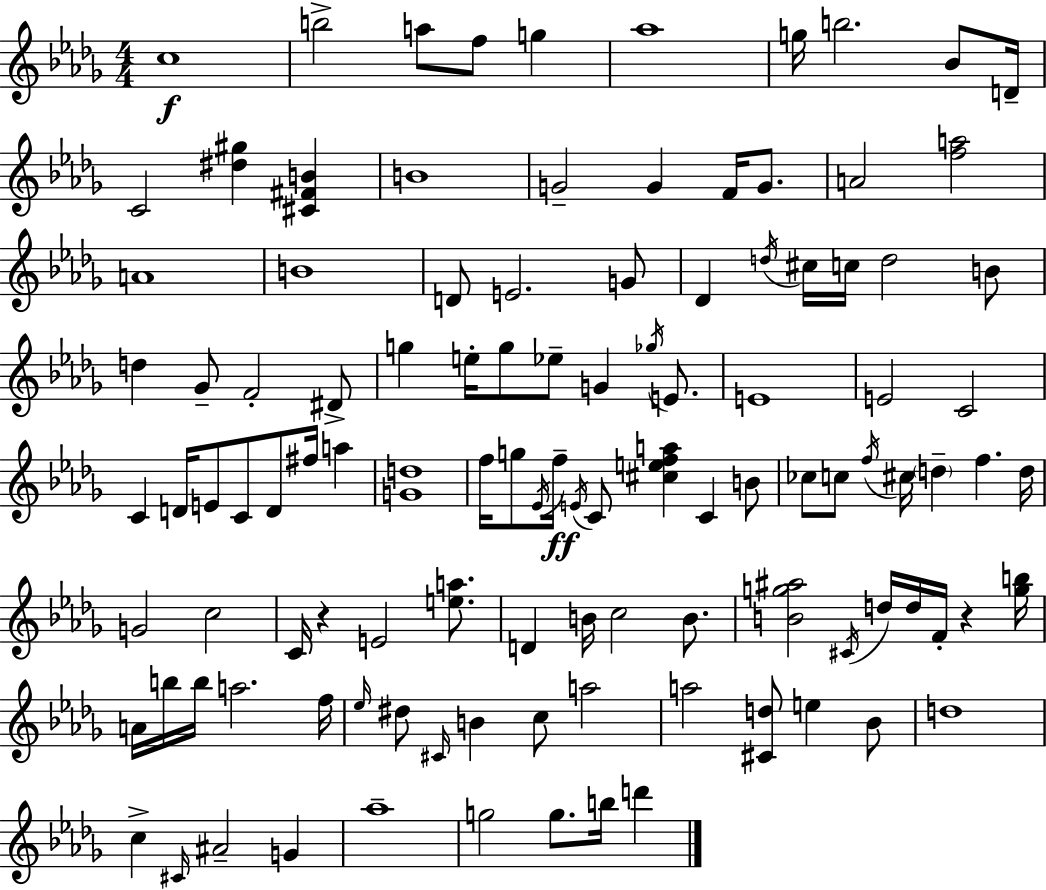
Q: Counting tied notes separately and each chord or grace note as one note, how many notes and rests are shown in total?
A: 111